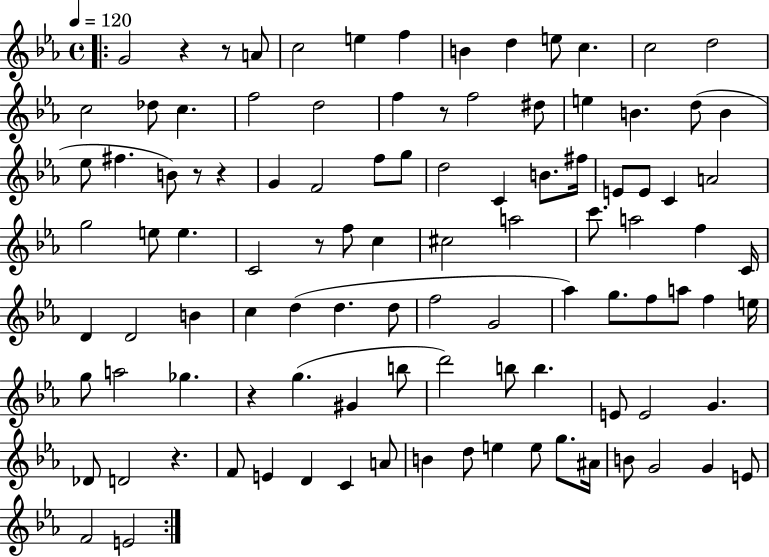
{
  \clef treble
  \time 4/4
  \defaultTimeSignature
  \key ees \major
  \tempo 4 = 120
  \repeat volta 2 { \bar ".|:" g'2 r4 r8 a'8 | c''2 e''4 f''4 | b'4 d''4 e''8 c''4. | c''2 d''2 | \break c''2 des''8 c''4. | f''2 d''2 | f''4 r8 f''2 dis''8 | e''4 b'4. d''8( b'4 | \break ees''8 fis''4. b'8) r8 r4 | g'4 f'2 f''8 g''8 | d''2 c'4 b'8. fis''16 | e'8 e'8 c'4 a'2 | \break g''2 e''8 e''4. | c'2 r8 f''8 c''4 | cis''2 a''2 | c'''8. a''2 f''4 c'16 | \break d'4 d'2 b'4 | c''4 d''4( d''4. d''8 | f''2 g'2 | aes''4) g''8. f''8 a''8 f''4 e''16 | \break g''8 a''2 ges''4. | r4 g''4.( gis'4 b''8 | d'''2) b''8 b''4. | e'8 e'2 g'4. | \break des'8 d'2 r4. | f'8 e'4 d'4 c'4 a'8 | b'4 d''8 e''4 e''8 g''8. ais'16 | b'8 g'2 g'4 e'8 | \break f'2 e'2 | }
}